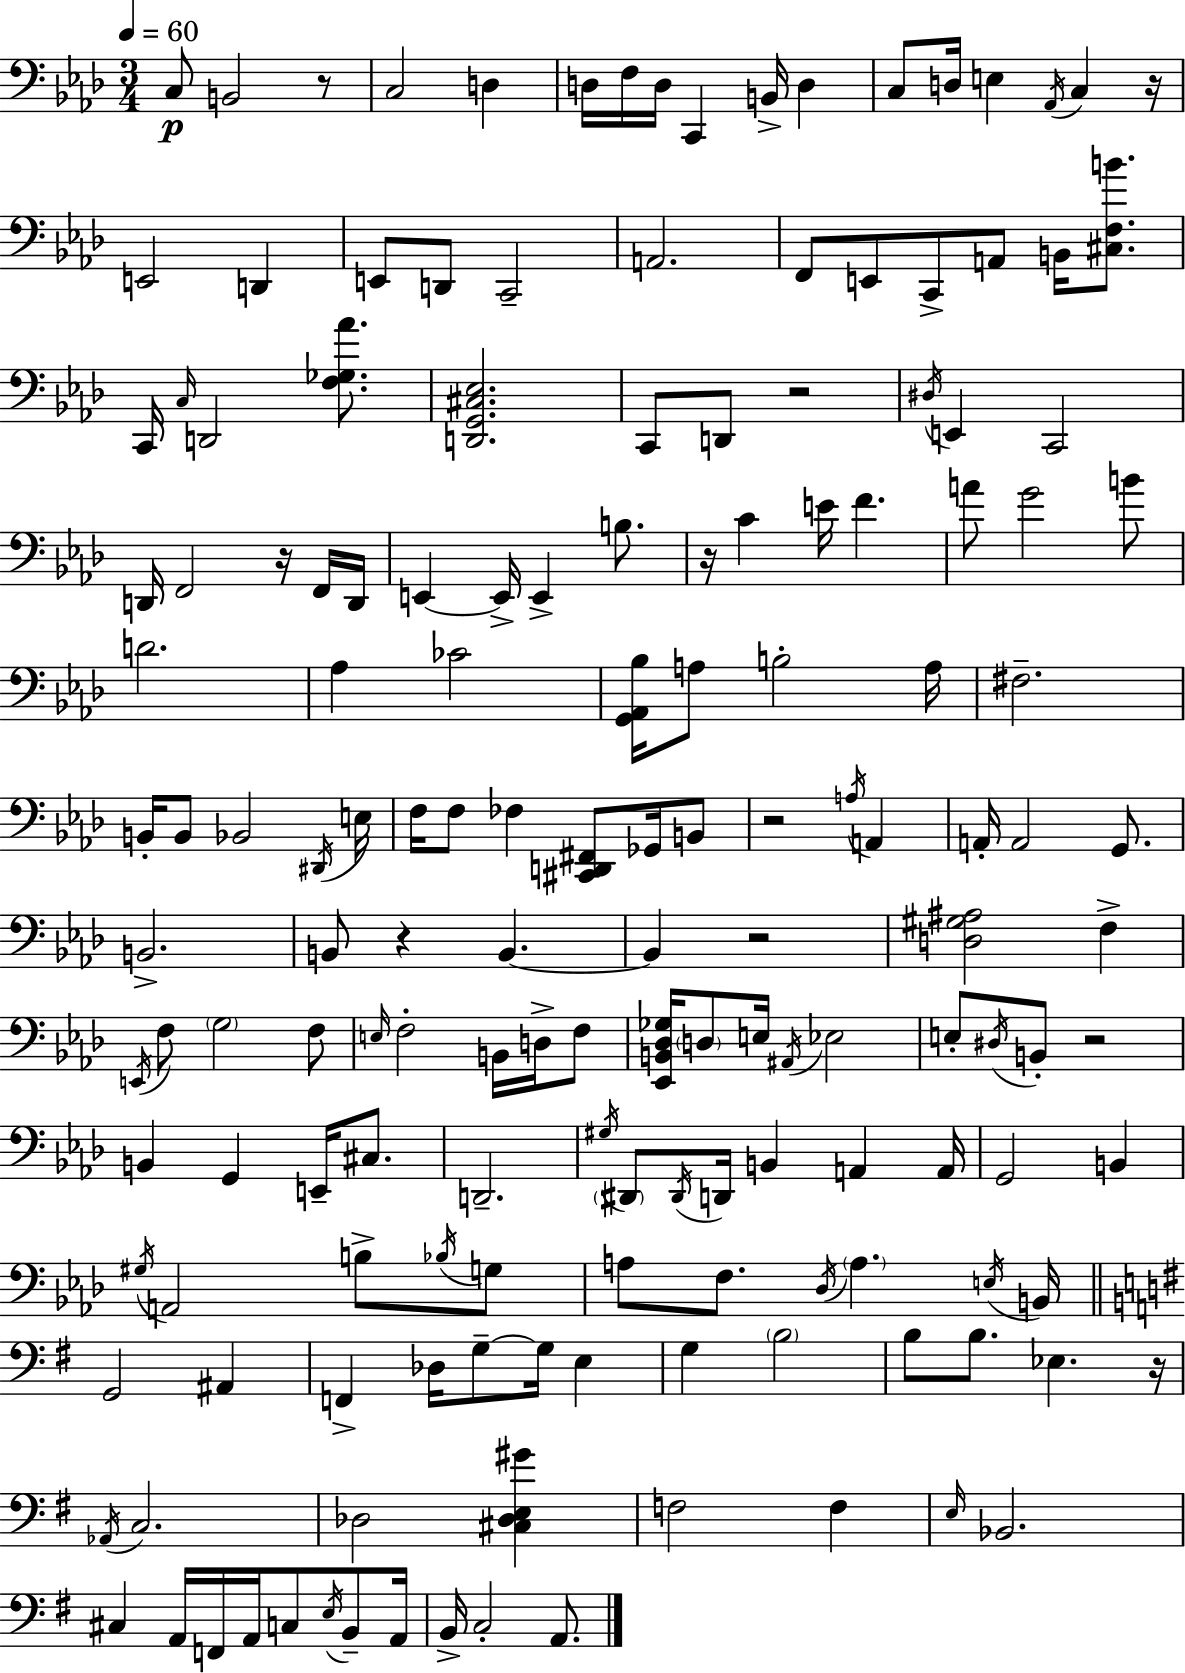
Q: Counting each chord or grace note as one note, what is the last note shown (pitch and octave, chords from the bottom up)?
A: A2